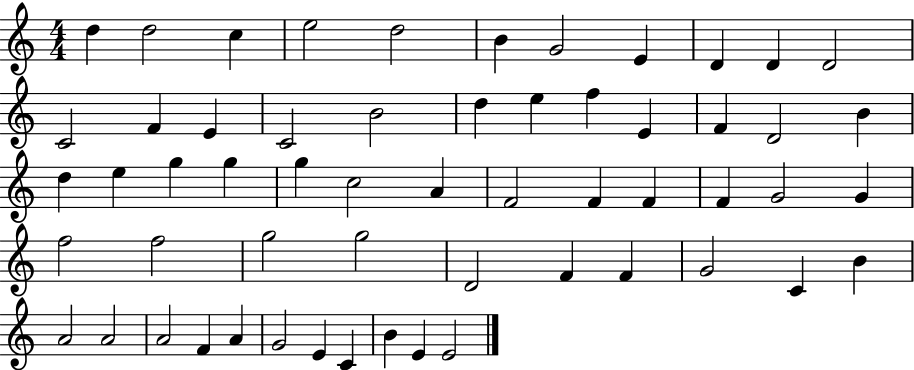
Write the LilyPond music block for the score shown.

{
  \clef treble
  \numericTimeSignature
  \time 4/4
  \key c \major
  d''4 d''2 c''4 | e''2 d''2 | b'4 g'2 e'4 | d'4 d'4 d'2 | \break c'2 f'4 e'4 | c'2 b'2 | d''4 e''4 f''4 e'4 | f'4 d'2 b'4 | \break d''4 e''4 g''4 g''4 | g''4 c''2 a'4 | f'2 f'4 f'4 | f'4 g'2 g'4 | \break f''2 f''2 | g''2 g''2 | d'2 f'4 f'4 | g'2 c'4 b'4 | \break a'2 a'2 | a'2 f'4 a'4 | g'2 e'4 c'4 | b'4 e'4 e'2 | \break \bar "|."
}